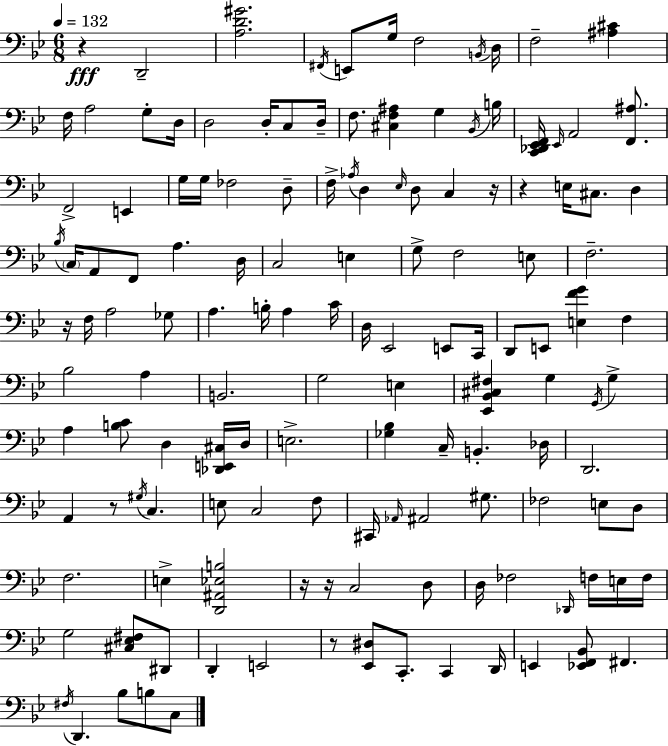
X:1
T:
M:6/8
L:1/8
Q:1/4=132
K:Gm clef=bass
!fff!z2 !tenuto!D,,4 | [A,D^G]6 | {/^F,,/2} =E,, G,/2 =F,4 {/=B,,/2} D,/2 | !tenuto!F,4 [^A,^C]2 |
F,/2 A,4 .G, D,/2 | D,4 .D,/2 C, !tenuto!D,/2 | F,3/2 [^C,F,^A,]2 G,2 {/B,,/2} =B,/2 | [C,,_D,,E,,F,,]/2 {E,,/2} A,,4 [F,,^A,]3/2 |
!accent!F,,4 =E,,2 | G,/2 G,/2 _F,4 !tenuto!D, | !accent!F,/2 {/_A,/2} D,2 {E,/2} D, C,2 z/2 | z2 =E,/2 ^C,3/2 D,2 |
{/B,/2} C,/2 A,, F,, A,3 D,/2 | C,4 =E,2 | !accent!G, F,4 =E, | !tenuto!F,6 |
z/2 F,/2 A,4 _G, | A,3 .=B,/2 A,2 C/2 | D,/2 E,,4 =E,, C,,/2 | D,, =E,, [=E,FG]2 F,2 |
B,4 A,2 | =B,,6 | G,4 =E,2 | [E,,B,,^C,^F,]2 G,2 {/G,,/2} !accent!G,2 |
A,2 [=B,C] D,2 [_D,,=E,,^C,]/2 =D,/2 | !accent!=E,6 | [_G,B,]2 !tenuto!C,/2 .=B,,3 _D,/2 | D,,6 |
A,,2 z {/^G,/2} C,3 | =E, C,4 F, | ^C,,/2 {_A,,/2} ^A,,4 ^G,3/2 | _F,4 =E, D, |
F,6 | !accent!=E,2 [D,,^A,,_E,=B,]4 | z/2 z/2 C,4 D, | D,/2 _F,4 {_D,,/2} =F,/2 =E,/2 =F,/2 |
G,4 [^C,E,^F,] ^D,, | .D,,2 =E,,4 | z [E,,^D,] .C,,3/2 C,,2 =D,,/2 | =E,,2 [_E,,F,,B,,] ^F,,3 |
{/^F,/2} D,,3 B, =B, C, |]